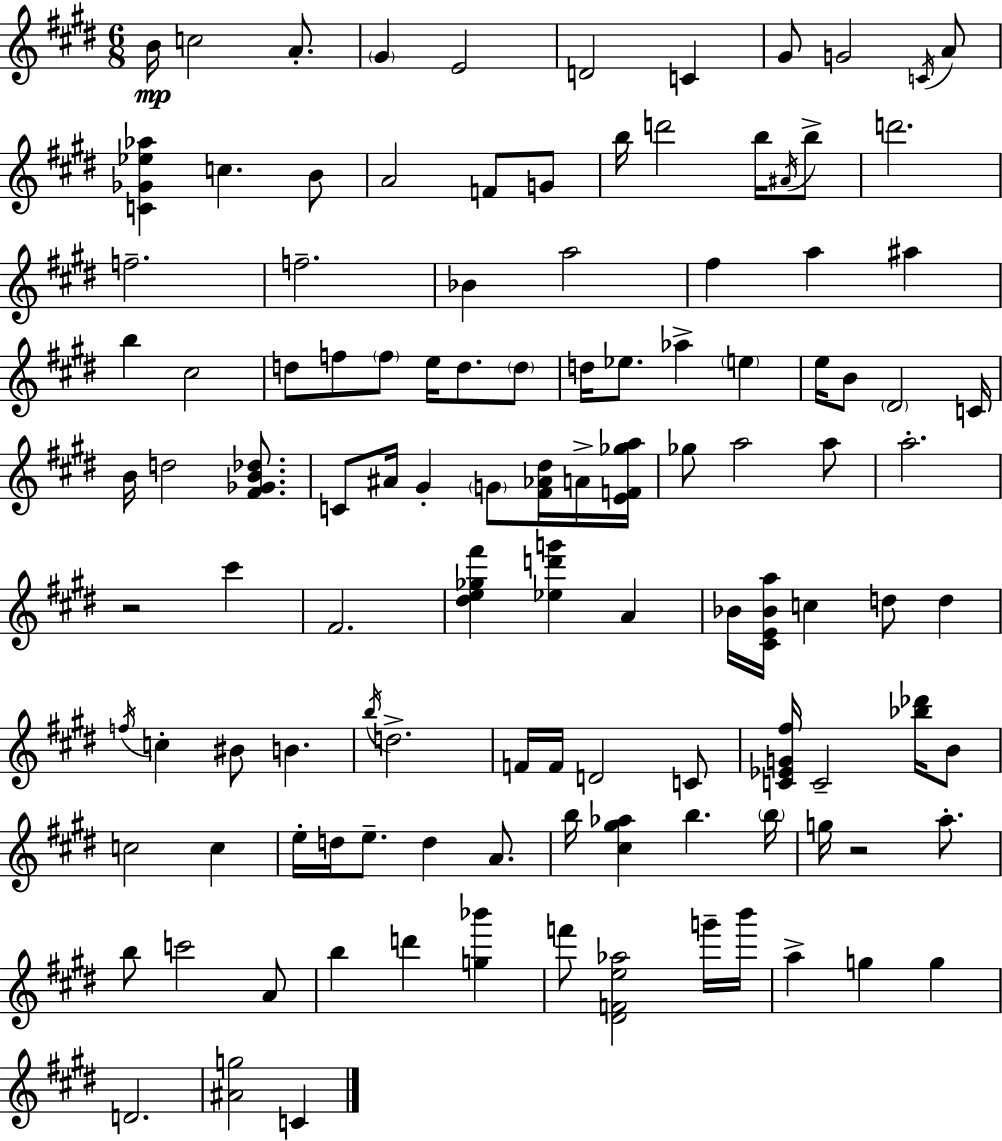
{
  \clef treble
  \numericTimeSignature
  \time 6/8
  \key e \major
  b'16\mp c''2 a'8.-. | \parenthesize gis'4 e'2 | d'2 c'4 | gis'8 g'2 \acciaccatura { c'16 } a'8 | \break <c' ges' ees'' aes''>4 c''4. b'8 | a'2 f'8 g'8 | b''16 d'''2 b''16 \acciaccatura { ais'16 } b''8-> | d'''2. | \break f''2.-- | f''2.-- | bes'4 a''2 | fis''4 a''4 ais''4 | \break b''4 cis''2 | d''8 f''8 \parenthesize f''8 e''16 d''8. \parenthesize d''8 | d''16 ees''8. aes''4-> \parenthesize e''4 | e''16 b'8 \parenthesize dis'2 c'16 | \break b'16 d''2 <fis' ges' b' des''>8. | c'8 ais'16 gis'4-. \parenthesize g'8 <fis' aes' dis''>16 a'16-> <e' f' ges'' a''>16 | ges''8 a''2 a''8 | a''2.-. | \break r2 cis'''4 | fis'2. | <dis'' e'' ges'' fis'''>4 <ees'' d''' g'''>4 a'4 | bes'16 <cis' e' bes' a''>16 c''4 d''8 d''4 | \break \acciaccatura { f''16 } c''4-. bis'8 b'4. | \acciaccatura { b''16 } d''2.-> | f'16 f'16 d'2 c'8 | <c' ees' g' fis''>16 c'2-- <bes'' des'''>16 b'8 | \break c''2 c''4 | e''16-. d''16 e''8.-- d''4 a'8. | b''16 <cis'' gis'' aes''>4 b''4. \parenthesize b''16 | g''16 r2 a''8.-. | \break b''8 c'''2 a'8 | b''4 d'''4 <g'' bes'''>4 | f'''8 <dis' f' e'' aes''>2 g'''16-- b'''16 | a''4-> g''4 g''4 | \break d'2. | <ais' g''>2 c'4 | \bar "|."
}